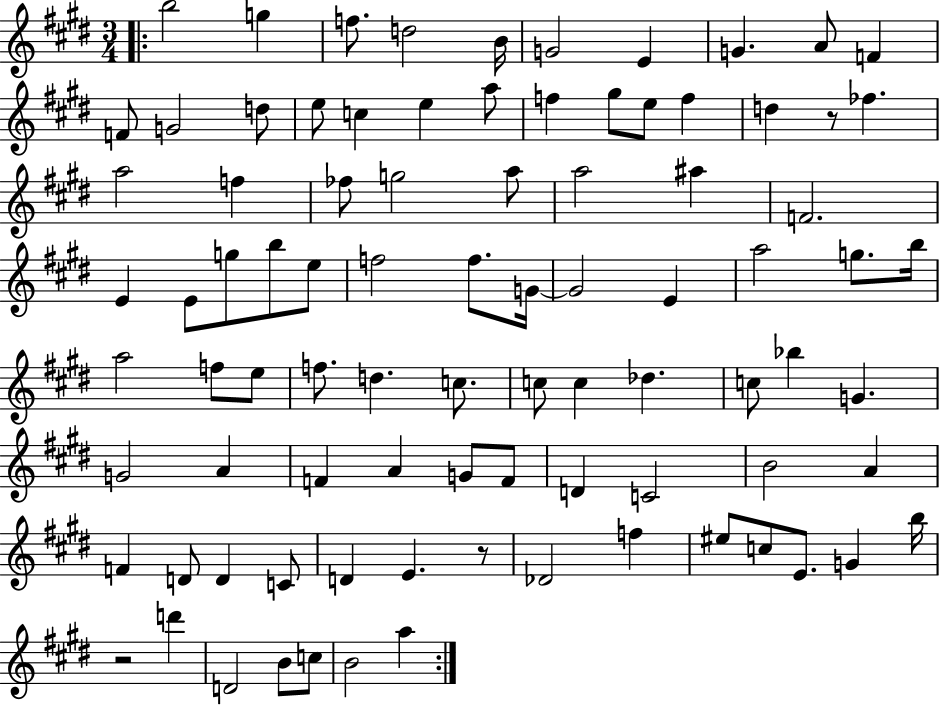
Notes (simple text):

B5/h G5/q F5/e. D5/h B4/s G4/h E4/q G4/q. A4/e F4/q F4/e G4/h D5/e E5/e C5/q E5/q A5/e F5/q G#5/e E5/e F5/q D5/q R/e Fb5/q. A5/h F5/q Fb5/e G5/h A5/e A5/h A#5/q F4/h. E4/q E4/e G5/e B5/e E5/e F5/h F5/e. G4/s G4/h E4/q A5/h G5/e. B5/s A5/h F5/e E5/e F5/e. D5/q. C5/e. C5/e C5/q Db5/q. C5/e Bb5/q G4/q. G4/h A4/q F4/q A4/q G4/e F4/e D4/q C4/h B4/h A4/q F4/q D4/e D4/q C4/e D4/q E4/q. R/e Db4/h F5/q E#5/e C5/e E4/e. G4/q B5/s R/h D6/q D4/h B4/e C5/e B4/h A5/q